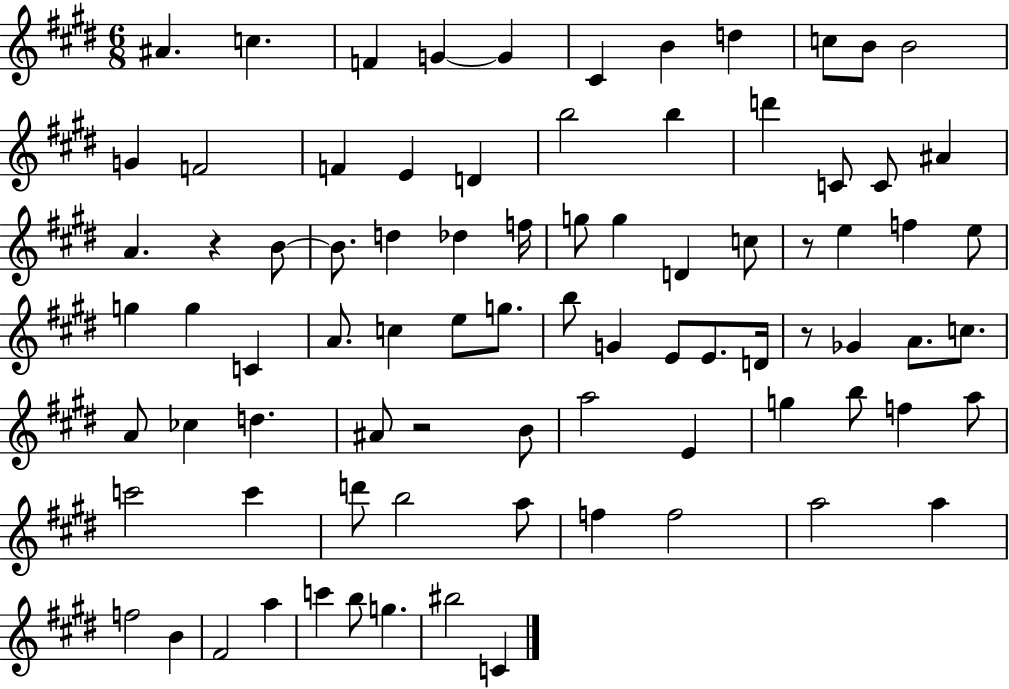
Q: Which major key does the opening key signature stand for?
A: E major